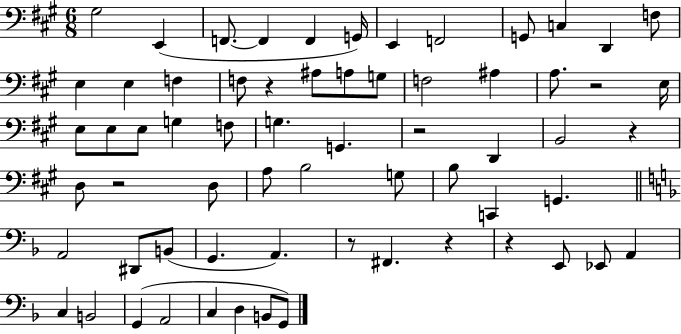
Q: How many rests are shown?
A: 8